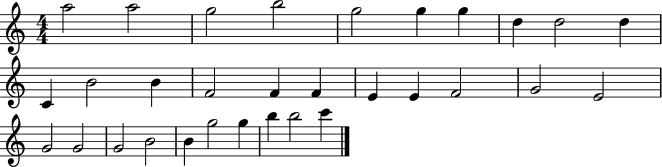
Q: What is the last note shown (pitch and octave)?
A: C6